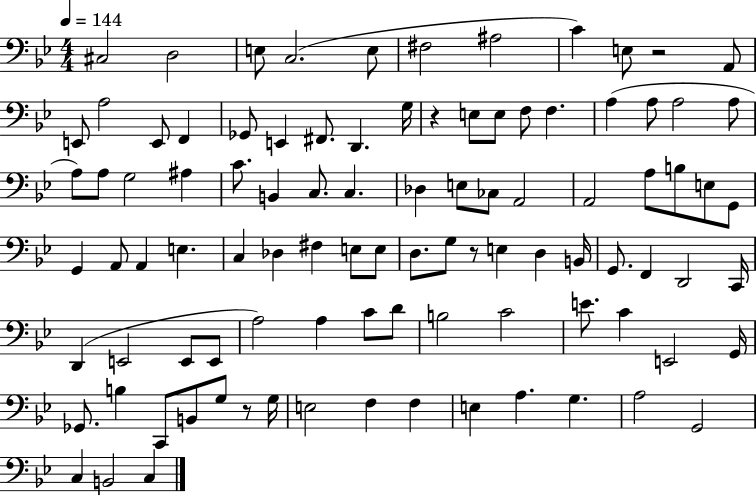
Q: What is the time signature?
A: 4/4